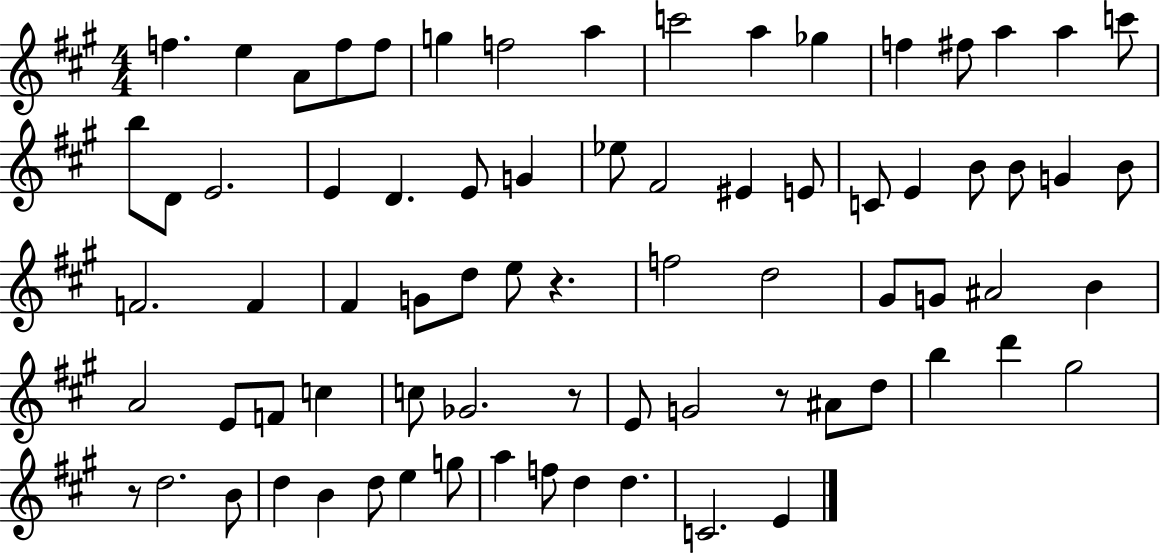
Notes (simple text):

F5/q. E5/q A4/e F5/e F5/e G5/q F5/h A5/q C6/h A5/q Gb5/q F5/q F#5/e A5/q A5/q C6/e B5/e D4/e E4/h. E4/q D4/q. E4/e G4/q Eb5/e F#4/h E#4/q E4/e C4/e E4/q B4/e B4/e G4/q B4/e F4/h. F4/q F#4/q G4/e D5/e E5/e R/q. F5/h D5/h G#4/e G4/e A#4/h B4/q A4/h E4/e F4/e C5/q C5/e Gb4/h. R/e E4/e G4/h R/e A#4/e D5/e B5/q D6/q G#5/h R/e D5/h. B4/e D5/q B4/q D5/e E5/q G5/e A5/q F5/e D5/q D5/q. C4/h. E4/q